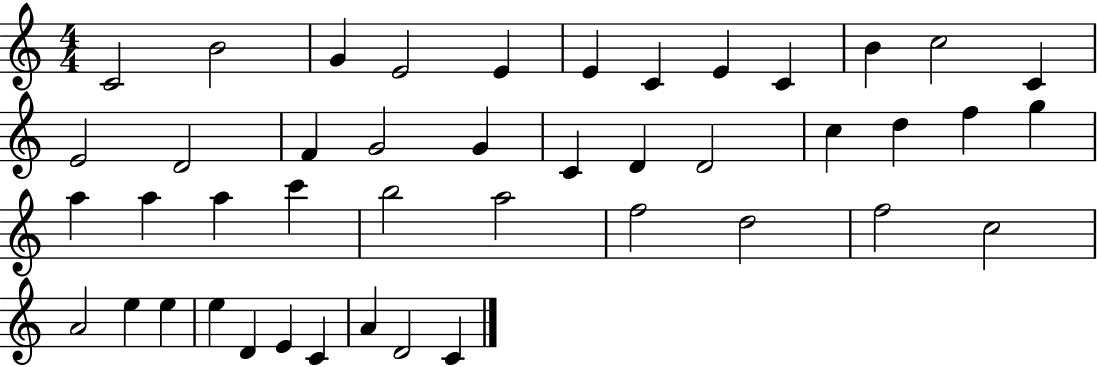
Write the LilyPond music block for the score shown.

{
  \clef treble
  \numericTimeSignature
  \time 4/4
  \key c \major
  c'2 b'2 | g'4 e'2 e'4 | e'4 c'4 e'4 c'4 | b'4 c''2 c'4 | \break e'2 d'2 | f'4 g'2 g'4 | c'4 d'4 d'2 | c''4 d''4 f''4 g''4 | \break a''4 a''4 a''4 c'''4 | b''2 a''2 | f''2 d''2 | f''2 c''2 | \break a'2 e''4 e''4 | e''4 d'4 e'4 c'4 | a'4 d'2 c'4 | \bar "|."
}